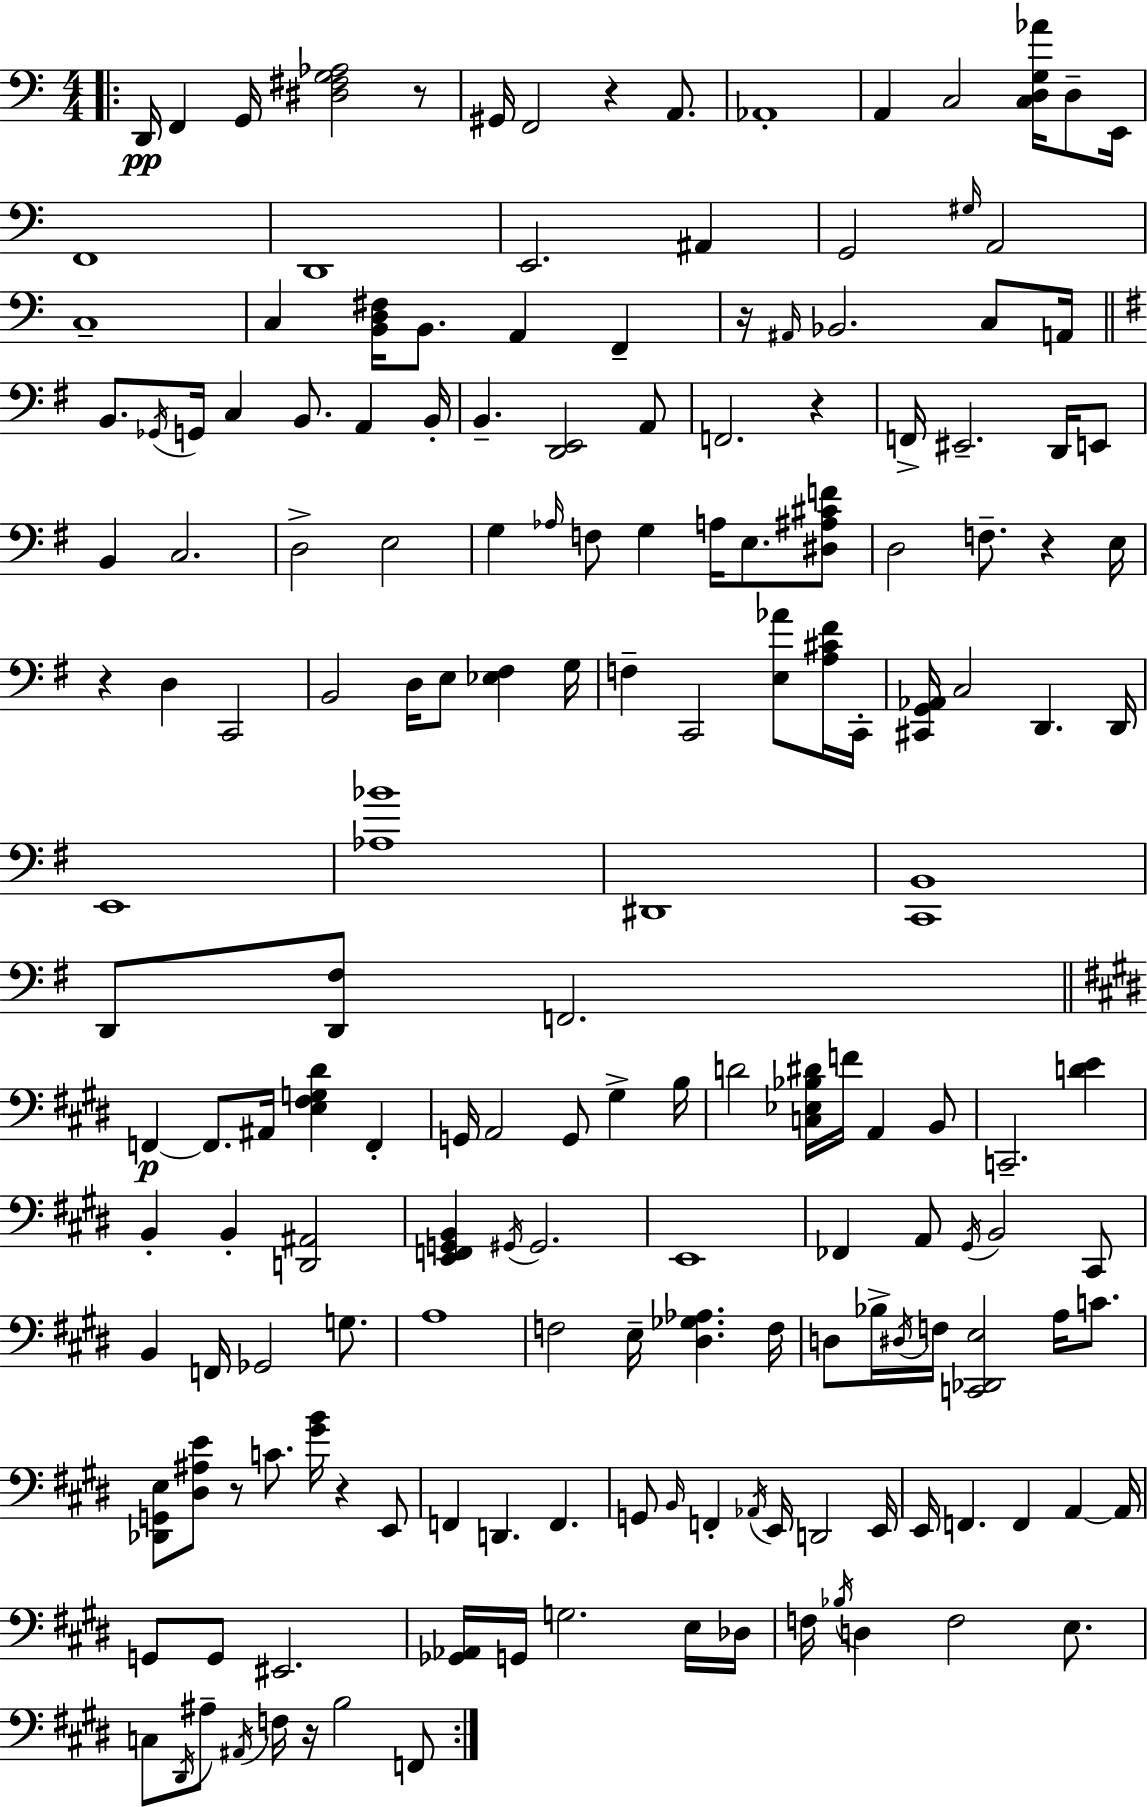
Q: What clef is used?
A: bass